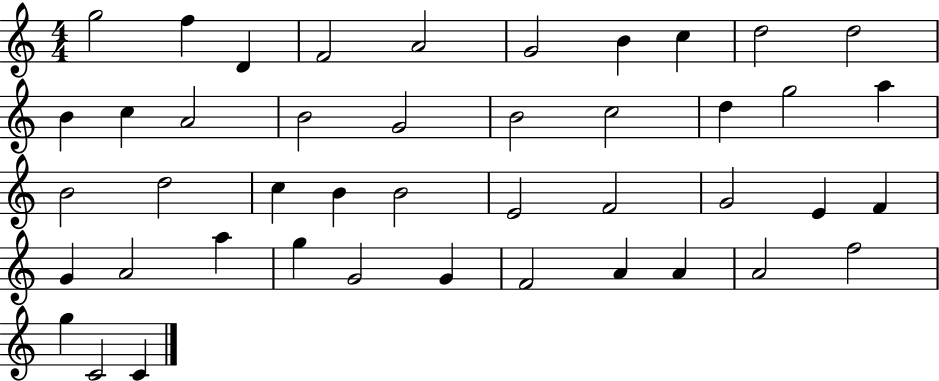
X:1
T:
M:4/4
L:1/8
K:C
g4 f2 D2 | F4 A4 | G4 B2 c2 | d4 d4 |
B2 c2 A4 | B4 G4 | B4 c4 | d2 g4 a2 |
B4 d4 | c2 B2 B4 | E4 F4 | G4 E2 F2 |
G2 A4 a2 | g2 G4 G2 | F4 A2 A2 | A4 f4 |
g2 C4 C2 |]